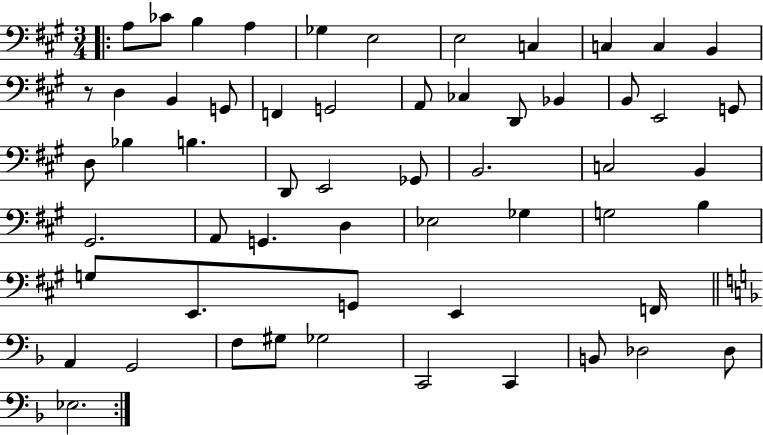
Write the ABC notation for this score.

X:1
T:
M:3/4
L:1/8
K:A clef=bass
|: A, _C B,2 A,2 | _G,2 E,4 | E,4 =C,2 | =C,2 =C,2 B,,2 |
z D,2 B,,2 =G,, | =F,,2 =G,,4 | A,, _C,2 D,, _B,,2 | B,, E,,4 =G,, |
D, _B,2 =B,3 | D,, E,,4 _G,, | B,,6 | =C,4 B,,2 |
G,,6 | A,, =G,,3 D,2 | _E,4 _G,2 | =G,4 B,2 |
=G, E,,3/2 =G,, E,,2 =F,,/2 ||
K:F clef=bass
A,,2 G,,4 | F, ^G, _G,4 | C,,4 C,,2 | =B,, _D,4 _D, |
_E,6 :|